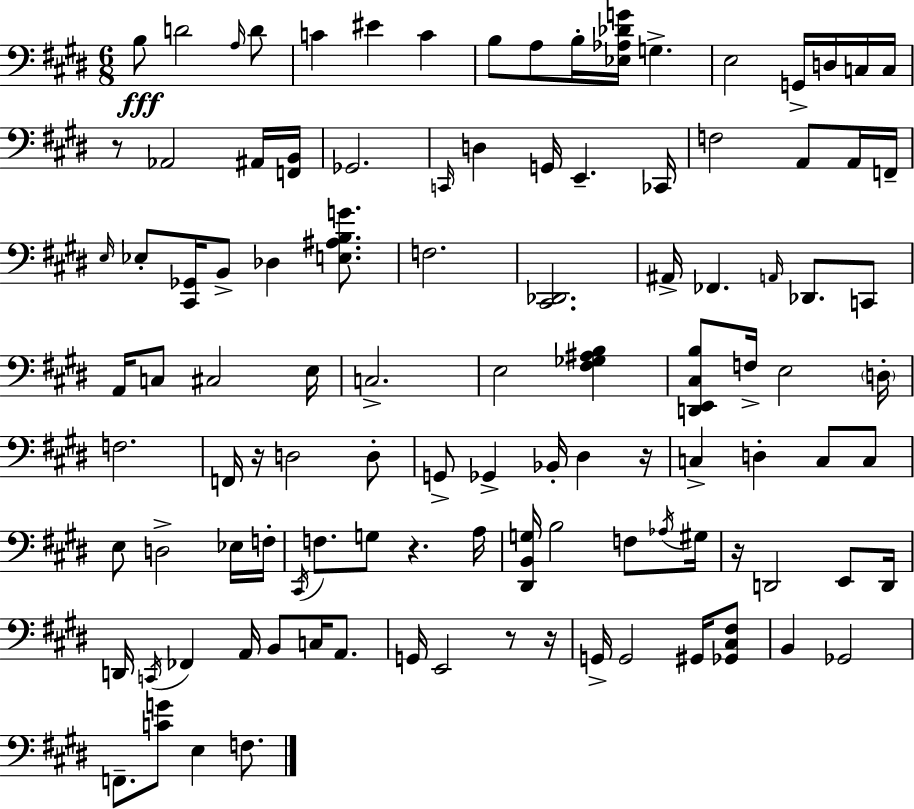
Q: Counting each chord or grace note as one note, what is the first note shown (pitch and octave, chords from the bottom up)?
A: B3